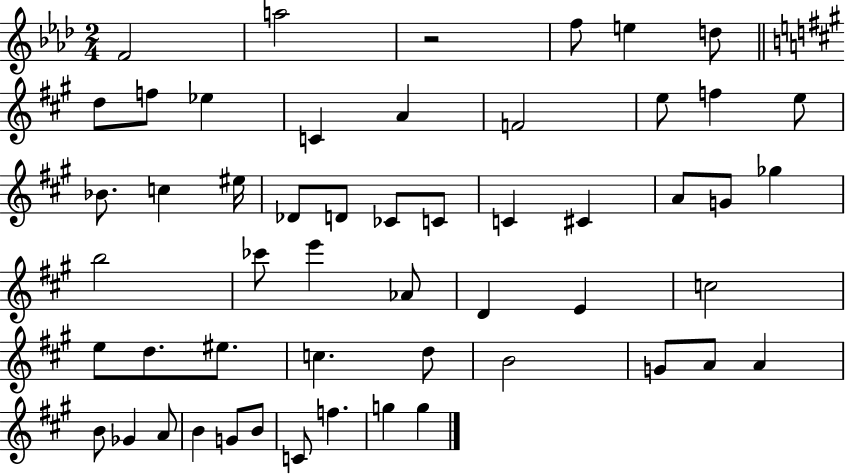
{
  \clef treble
  \numericTimeSignature
  \time 2/4
  \key aes \major
  f'2 | a''2 | r2 | f''8 e''4 d''8 | \break \bar "||" \break \key a \major d''8 f''8 ees''4 | c'4 a'4 | f'2 | e''8 f''4 e''8 | \break bes'8. c''4 eis''16 | des'8 d'8 ces'8 c'8 | c'4 cis'4 | a'8 g'8 ges''4 | \break b''2 | ces'''8 e'''4 aes'8 | d'4 e'4 | c''2 | \break e''8 d''8. eis''8. | c''4. d''8 | b'2 | g'8 a'8 a'4 | \break b'8 ges'4 a'8 | b'4 g'8 b'8 | c'8 f''4. | g''4 g''4 | \break \bar "|."
}